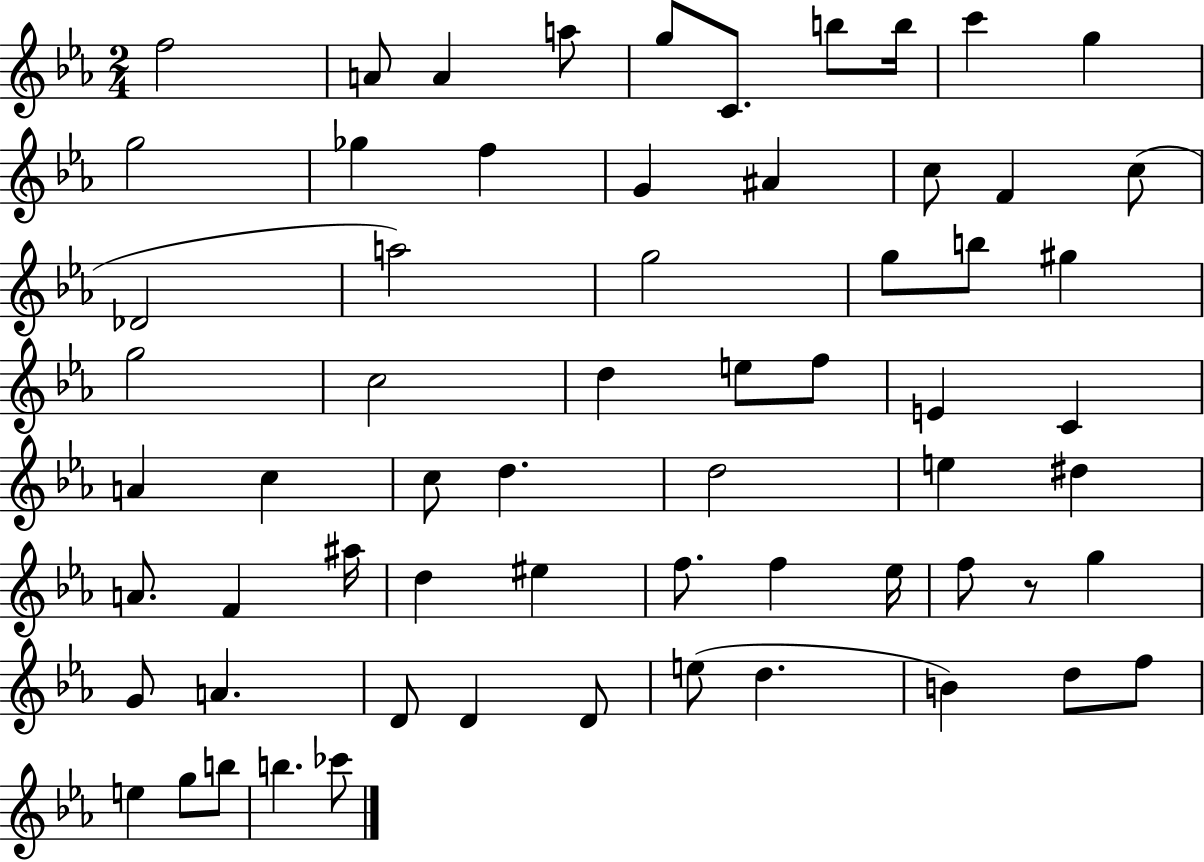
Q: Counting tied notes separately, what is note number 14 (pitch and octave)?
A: G4